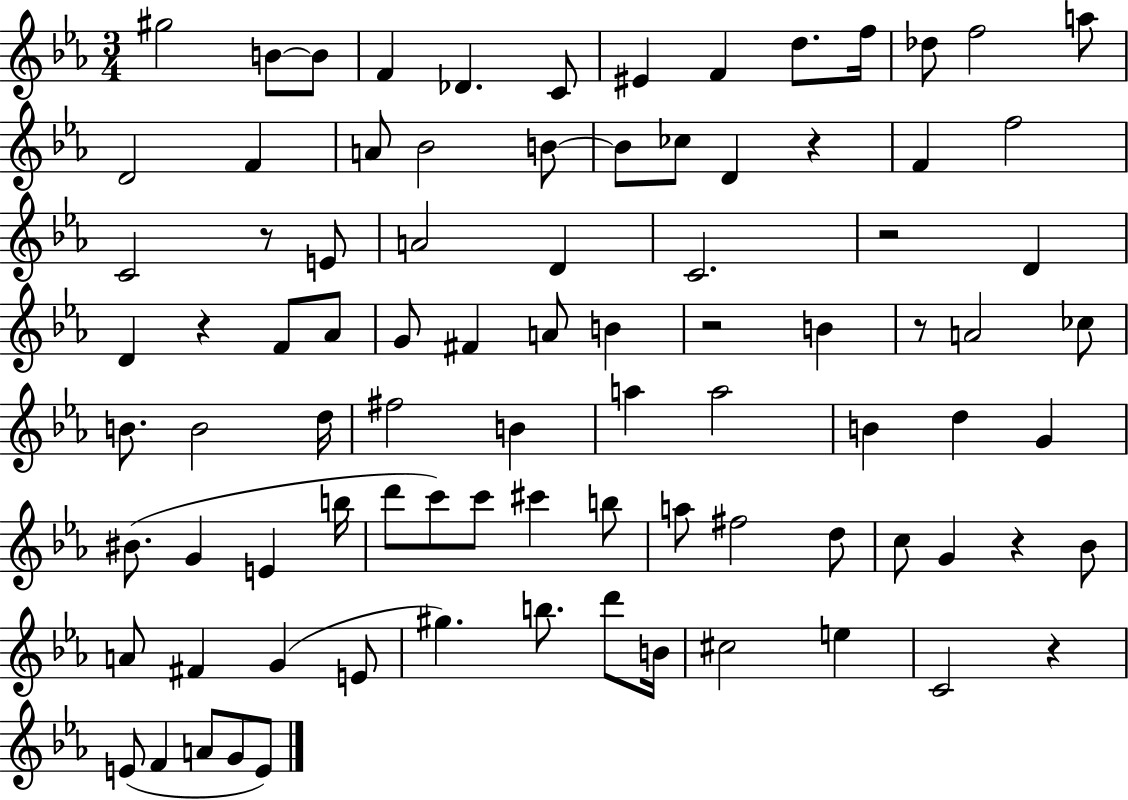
X:1
T:
M:3/4
L:1/8
K:Eb
^g4 =B- =B | F2 _D3 C | ^E2 F2 d3/2 f/2 | _d f4 =a |
D4 F2 | =A B4 =B- | =B _c D2 z2 | F2 f4 |
C4 z =E | =A4 D2 | C6 | z4 D2 |
D2 z2 F A | G ^F2 =A =B2 | z4 =B2 | z =A4 _c |
=B3/2 =B4 d/2 | ^f4 =B2 | =a2 =a4 | =B2 d2 G2 |
(^B3/2 G2 =E2 =b/2 | d' c') c' ^c'2 =b | =a ^f4 d | c G2 z2 B |
=A ^F2 (G2 =E | ^g3) =b3/2 d' =B/2 | ^c4 =e2 | C4 z2 |
(=E F2 =A G =E) |]